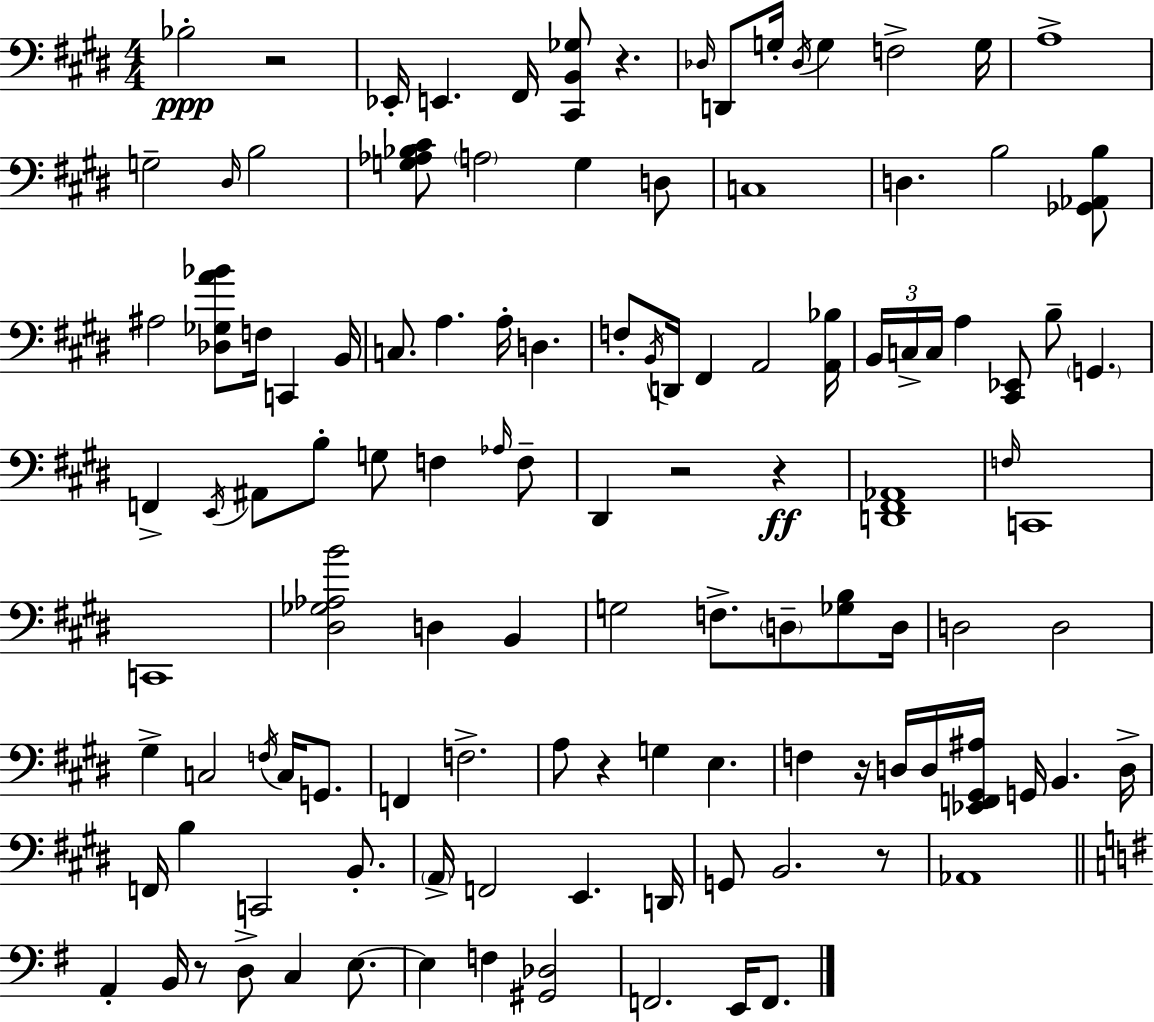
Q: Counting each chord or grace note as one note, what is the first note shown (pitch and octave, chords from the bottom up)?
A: Bb3